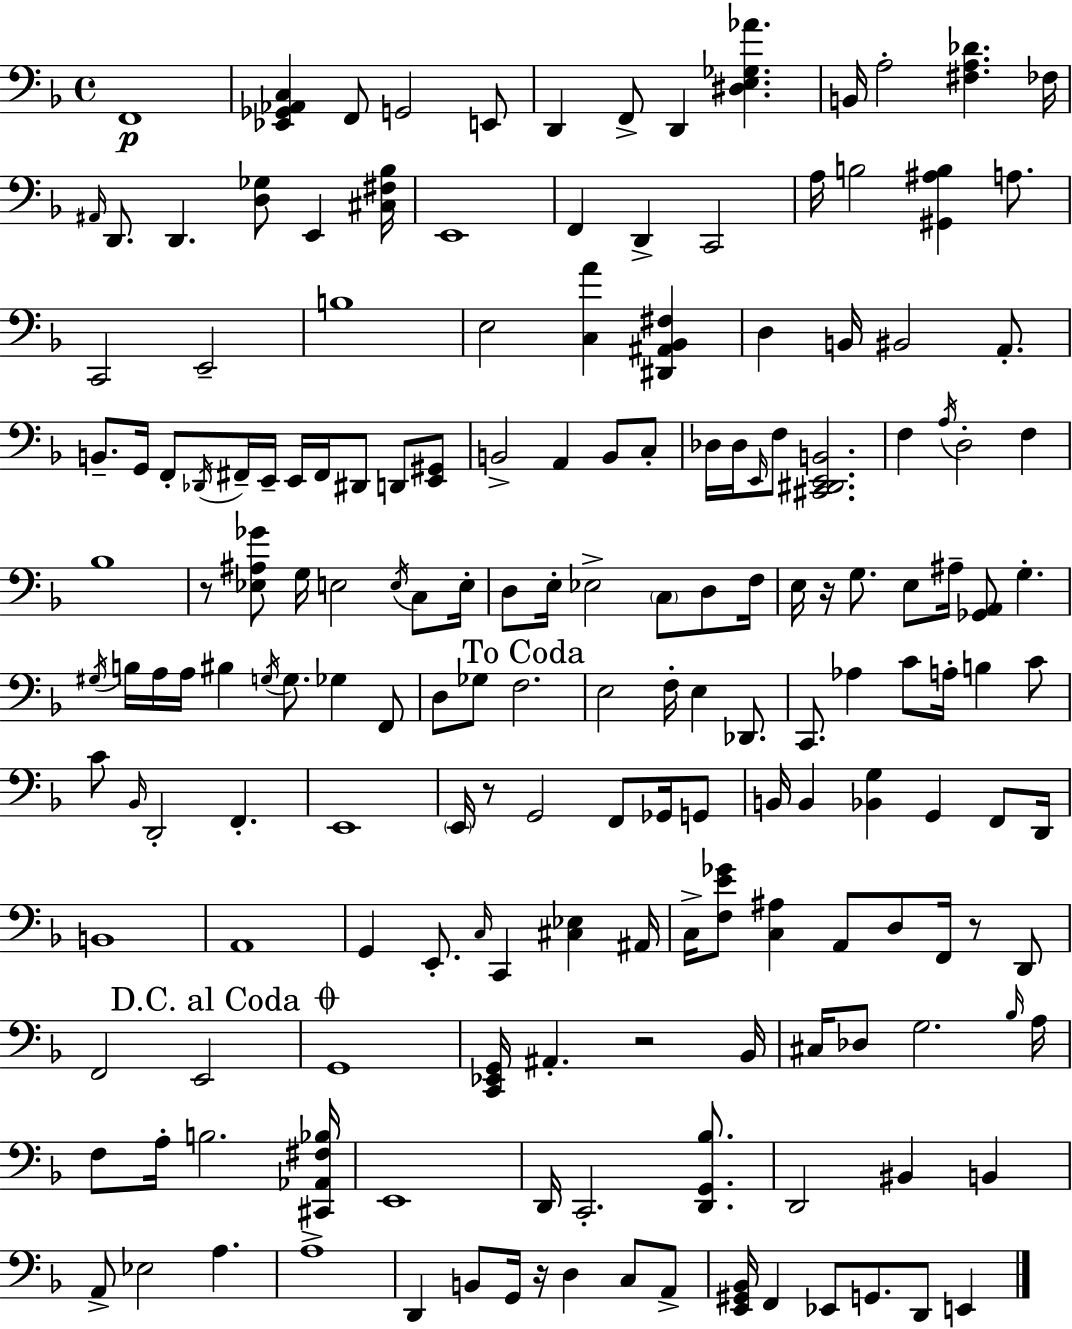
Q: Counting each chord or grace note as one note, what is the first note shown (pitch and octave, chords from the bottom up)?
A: F2